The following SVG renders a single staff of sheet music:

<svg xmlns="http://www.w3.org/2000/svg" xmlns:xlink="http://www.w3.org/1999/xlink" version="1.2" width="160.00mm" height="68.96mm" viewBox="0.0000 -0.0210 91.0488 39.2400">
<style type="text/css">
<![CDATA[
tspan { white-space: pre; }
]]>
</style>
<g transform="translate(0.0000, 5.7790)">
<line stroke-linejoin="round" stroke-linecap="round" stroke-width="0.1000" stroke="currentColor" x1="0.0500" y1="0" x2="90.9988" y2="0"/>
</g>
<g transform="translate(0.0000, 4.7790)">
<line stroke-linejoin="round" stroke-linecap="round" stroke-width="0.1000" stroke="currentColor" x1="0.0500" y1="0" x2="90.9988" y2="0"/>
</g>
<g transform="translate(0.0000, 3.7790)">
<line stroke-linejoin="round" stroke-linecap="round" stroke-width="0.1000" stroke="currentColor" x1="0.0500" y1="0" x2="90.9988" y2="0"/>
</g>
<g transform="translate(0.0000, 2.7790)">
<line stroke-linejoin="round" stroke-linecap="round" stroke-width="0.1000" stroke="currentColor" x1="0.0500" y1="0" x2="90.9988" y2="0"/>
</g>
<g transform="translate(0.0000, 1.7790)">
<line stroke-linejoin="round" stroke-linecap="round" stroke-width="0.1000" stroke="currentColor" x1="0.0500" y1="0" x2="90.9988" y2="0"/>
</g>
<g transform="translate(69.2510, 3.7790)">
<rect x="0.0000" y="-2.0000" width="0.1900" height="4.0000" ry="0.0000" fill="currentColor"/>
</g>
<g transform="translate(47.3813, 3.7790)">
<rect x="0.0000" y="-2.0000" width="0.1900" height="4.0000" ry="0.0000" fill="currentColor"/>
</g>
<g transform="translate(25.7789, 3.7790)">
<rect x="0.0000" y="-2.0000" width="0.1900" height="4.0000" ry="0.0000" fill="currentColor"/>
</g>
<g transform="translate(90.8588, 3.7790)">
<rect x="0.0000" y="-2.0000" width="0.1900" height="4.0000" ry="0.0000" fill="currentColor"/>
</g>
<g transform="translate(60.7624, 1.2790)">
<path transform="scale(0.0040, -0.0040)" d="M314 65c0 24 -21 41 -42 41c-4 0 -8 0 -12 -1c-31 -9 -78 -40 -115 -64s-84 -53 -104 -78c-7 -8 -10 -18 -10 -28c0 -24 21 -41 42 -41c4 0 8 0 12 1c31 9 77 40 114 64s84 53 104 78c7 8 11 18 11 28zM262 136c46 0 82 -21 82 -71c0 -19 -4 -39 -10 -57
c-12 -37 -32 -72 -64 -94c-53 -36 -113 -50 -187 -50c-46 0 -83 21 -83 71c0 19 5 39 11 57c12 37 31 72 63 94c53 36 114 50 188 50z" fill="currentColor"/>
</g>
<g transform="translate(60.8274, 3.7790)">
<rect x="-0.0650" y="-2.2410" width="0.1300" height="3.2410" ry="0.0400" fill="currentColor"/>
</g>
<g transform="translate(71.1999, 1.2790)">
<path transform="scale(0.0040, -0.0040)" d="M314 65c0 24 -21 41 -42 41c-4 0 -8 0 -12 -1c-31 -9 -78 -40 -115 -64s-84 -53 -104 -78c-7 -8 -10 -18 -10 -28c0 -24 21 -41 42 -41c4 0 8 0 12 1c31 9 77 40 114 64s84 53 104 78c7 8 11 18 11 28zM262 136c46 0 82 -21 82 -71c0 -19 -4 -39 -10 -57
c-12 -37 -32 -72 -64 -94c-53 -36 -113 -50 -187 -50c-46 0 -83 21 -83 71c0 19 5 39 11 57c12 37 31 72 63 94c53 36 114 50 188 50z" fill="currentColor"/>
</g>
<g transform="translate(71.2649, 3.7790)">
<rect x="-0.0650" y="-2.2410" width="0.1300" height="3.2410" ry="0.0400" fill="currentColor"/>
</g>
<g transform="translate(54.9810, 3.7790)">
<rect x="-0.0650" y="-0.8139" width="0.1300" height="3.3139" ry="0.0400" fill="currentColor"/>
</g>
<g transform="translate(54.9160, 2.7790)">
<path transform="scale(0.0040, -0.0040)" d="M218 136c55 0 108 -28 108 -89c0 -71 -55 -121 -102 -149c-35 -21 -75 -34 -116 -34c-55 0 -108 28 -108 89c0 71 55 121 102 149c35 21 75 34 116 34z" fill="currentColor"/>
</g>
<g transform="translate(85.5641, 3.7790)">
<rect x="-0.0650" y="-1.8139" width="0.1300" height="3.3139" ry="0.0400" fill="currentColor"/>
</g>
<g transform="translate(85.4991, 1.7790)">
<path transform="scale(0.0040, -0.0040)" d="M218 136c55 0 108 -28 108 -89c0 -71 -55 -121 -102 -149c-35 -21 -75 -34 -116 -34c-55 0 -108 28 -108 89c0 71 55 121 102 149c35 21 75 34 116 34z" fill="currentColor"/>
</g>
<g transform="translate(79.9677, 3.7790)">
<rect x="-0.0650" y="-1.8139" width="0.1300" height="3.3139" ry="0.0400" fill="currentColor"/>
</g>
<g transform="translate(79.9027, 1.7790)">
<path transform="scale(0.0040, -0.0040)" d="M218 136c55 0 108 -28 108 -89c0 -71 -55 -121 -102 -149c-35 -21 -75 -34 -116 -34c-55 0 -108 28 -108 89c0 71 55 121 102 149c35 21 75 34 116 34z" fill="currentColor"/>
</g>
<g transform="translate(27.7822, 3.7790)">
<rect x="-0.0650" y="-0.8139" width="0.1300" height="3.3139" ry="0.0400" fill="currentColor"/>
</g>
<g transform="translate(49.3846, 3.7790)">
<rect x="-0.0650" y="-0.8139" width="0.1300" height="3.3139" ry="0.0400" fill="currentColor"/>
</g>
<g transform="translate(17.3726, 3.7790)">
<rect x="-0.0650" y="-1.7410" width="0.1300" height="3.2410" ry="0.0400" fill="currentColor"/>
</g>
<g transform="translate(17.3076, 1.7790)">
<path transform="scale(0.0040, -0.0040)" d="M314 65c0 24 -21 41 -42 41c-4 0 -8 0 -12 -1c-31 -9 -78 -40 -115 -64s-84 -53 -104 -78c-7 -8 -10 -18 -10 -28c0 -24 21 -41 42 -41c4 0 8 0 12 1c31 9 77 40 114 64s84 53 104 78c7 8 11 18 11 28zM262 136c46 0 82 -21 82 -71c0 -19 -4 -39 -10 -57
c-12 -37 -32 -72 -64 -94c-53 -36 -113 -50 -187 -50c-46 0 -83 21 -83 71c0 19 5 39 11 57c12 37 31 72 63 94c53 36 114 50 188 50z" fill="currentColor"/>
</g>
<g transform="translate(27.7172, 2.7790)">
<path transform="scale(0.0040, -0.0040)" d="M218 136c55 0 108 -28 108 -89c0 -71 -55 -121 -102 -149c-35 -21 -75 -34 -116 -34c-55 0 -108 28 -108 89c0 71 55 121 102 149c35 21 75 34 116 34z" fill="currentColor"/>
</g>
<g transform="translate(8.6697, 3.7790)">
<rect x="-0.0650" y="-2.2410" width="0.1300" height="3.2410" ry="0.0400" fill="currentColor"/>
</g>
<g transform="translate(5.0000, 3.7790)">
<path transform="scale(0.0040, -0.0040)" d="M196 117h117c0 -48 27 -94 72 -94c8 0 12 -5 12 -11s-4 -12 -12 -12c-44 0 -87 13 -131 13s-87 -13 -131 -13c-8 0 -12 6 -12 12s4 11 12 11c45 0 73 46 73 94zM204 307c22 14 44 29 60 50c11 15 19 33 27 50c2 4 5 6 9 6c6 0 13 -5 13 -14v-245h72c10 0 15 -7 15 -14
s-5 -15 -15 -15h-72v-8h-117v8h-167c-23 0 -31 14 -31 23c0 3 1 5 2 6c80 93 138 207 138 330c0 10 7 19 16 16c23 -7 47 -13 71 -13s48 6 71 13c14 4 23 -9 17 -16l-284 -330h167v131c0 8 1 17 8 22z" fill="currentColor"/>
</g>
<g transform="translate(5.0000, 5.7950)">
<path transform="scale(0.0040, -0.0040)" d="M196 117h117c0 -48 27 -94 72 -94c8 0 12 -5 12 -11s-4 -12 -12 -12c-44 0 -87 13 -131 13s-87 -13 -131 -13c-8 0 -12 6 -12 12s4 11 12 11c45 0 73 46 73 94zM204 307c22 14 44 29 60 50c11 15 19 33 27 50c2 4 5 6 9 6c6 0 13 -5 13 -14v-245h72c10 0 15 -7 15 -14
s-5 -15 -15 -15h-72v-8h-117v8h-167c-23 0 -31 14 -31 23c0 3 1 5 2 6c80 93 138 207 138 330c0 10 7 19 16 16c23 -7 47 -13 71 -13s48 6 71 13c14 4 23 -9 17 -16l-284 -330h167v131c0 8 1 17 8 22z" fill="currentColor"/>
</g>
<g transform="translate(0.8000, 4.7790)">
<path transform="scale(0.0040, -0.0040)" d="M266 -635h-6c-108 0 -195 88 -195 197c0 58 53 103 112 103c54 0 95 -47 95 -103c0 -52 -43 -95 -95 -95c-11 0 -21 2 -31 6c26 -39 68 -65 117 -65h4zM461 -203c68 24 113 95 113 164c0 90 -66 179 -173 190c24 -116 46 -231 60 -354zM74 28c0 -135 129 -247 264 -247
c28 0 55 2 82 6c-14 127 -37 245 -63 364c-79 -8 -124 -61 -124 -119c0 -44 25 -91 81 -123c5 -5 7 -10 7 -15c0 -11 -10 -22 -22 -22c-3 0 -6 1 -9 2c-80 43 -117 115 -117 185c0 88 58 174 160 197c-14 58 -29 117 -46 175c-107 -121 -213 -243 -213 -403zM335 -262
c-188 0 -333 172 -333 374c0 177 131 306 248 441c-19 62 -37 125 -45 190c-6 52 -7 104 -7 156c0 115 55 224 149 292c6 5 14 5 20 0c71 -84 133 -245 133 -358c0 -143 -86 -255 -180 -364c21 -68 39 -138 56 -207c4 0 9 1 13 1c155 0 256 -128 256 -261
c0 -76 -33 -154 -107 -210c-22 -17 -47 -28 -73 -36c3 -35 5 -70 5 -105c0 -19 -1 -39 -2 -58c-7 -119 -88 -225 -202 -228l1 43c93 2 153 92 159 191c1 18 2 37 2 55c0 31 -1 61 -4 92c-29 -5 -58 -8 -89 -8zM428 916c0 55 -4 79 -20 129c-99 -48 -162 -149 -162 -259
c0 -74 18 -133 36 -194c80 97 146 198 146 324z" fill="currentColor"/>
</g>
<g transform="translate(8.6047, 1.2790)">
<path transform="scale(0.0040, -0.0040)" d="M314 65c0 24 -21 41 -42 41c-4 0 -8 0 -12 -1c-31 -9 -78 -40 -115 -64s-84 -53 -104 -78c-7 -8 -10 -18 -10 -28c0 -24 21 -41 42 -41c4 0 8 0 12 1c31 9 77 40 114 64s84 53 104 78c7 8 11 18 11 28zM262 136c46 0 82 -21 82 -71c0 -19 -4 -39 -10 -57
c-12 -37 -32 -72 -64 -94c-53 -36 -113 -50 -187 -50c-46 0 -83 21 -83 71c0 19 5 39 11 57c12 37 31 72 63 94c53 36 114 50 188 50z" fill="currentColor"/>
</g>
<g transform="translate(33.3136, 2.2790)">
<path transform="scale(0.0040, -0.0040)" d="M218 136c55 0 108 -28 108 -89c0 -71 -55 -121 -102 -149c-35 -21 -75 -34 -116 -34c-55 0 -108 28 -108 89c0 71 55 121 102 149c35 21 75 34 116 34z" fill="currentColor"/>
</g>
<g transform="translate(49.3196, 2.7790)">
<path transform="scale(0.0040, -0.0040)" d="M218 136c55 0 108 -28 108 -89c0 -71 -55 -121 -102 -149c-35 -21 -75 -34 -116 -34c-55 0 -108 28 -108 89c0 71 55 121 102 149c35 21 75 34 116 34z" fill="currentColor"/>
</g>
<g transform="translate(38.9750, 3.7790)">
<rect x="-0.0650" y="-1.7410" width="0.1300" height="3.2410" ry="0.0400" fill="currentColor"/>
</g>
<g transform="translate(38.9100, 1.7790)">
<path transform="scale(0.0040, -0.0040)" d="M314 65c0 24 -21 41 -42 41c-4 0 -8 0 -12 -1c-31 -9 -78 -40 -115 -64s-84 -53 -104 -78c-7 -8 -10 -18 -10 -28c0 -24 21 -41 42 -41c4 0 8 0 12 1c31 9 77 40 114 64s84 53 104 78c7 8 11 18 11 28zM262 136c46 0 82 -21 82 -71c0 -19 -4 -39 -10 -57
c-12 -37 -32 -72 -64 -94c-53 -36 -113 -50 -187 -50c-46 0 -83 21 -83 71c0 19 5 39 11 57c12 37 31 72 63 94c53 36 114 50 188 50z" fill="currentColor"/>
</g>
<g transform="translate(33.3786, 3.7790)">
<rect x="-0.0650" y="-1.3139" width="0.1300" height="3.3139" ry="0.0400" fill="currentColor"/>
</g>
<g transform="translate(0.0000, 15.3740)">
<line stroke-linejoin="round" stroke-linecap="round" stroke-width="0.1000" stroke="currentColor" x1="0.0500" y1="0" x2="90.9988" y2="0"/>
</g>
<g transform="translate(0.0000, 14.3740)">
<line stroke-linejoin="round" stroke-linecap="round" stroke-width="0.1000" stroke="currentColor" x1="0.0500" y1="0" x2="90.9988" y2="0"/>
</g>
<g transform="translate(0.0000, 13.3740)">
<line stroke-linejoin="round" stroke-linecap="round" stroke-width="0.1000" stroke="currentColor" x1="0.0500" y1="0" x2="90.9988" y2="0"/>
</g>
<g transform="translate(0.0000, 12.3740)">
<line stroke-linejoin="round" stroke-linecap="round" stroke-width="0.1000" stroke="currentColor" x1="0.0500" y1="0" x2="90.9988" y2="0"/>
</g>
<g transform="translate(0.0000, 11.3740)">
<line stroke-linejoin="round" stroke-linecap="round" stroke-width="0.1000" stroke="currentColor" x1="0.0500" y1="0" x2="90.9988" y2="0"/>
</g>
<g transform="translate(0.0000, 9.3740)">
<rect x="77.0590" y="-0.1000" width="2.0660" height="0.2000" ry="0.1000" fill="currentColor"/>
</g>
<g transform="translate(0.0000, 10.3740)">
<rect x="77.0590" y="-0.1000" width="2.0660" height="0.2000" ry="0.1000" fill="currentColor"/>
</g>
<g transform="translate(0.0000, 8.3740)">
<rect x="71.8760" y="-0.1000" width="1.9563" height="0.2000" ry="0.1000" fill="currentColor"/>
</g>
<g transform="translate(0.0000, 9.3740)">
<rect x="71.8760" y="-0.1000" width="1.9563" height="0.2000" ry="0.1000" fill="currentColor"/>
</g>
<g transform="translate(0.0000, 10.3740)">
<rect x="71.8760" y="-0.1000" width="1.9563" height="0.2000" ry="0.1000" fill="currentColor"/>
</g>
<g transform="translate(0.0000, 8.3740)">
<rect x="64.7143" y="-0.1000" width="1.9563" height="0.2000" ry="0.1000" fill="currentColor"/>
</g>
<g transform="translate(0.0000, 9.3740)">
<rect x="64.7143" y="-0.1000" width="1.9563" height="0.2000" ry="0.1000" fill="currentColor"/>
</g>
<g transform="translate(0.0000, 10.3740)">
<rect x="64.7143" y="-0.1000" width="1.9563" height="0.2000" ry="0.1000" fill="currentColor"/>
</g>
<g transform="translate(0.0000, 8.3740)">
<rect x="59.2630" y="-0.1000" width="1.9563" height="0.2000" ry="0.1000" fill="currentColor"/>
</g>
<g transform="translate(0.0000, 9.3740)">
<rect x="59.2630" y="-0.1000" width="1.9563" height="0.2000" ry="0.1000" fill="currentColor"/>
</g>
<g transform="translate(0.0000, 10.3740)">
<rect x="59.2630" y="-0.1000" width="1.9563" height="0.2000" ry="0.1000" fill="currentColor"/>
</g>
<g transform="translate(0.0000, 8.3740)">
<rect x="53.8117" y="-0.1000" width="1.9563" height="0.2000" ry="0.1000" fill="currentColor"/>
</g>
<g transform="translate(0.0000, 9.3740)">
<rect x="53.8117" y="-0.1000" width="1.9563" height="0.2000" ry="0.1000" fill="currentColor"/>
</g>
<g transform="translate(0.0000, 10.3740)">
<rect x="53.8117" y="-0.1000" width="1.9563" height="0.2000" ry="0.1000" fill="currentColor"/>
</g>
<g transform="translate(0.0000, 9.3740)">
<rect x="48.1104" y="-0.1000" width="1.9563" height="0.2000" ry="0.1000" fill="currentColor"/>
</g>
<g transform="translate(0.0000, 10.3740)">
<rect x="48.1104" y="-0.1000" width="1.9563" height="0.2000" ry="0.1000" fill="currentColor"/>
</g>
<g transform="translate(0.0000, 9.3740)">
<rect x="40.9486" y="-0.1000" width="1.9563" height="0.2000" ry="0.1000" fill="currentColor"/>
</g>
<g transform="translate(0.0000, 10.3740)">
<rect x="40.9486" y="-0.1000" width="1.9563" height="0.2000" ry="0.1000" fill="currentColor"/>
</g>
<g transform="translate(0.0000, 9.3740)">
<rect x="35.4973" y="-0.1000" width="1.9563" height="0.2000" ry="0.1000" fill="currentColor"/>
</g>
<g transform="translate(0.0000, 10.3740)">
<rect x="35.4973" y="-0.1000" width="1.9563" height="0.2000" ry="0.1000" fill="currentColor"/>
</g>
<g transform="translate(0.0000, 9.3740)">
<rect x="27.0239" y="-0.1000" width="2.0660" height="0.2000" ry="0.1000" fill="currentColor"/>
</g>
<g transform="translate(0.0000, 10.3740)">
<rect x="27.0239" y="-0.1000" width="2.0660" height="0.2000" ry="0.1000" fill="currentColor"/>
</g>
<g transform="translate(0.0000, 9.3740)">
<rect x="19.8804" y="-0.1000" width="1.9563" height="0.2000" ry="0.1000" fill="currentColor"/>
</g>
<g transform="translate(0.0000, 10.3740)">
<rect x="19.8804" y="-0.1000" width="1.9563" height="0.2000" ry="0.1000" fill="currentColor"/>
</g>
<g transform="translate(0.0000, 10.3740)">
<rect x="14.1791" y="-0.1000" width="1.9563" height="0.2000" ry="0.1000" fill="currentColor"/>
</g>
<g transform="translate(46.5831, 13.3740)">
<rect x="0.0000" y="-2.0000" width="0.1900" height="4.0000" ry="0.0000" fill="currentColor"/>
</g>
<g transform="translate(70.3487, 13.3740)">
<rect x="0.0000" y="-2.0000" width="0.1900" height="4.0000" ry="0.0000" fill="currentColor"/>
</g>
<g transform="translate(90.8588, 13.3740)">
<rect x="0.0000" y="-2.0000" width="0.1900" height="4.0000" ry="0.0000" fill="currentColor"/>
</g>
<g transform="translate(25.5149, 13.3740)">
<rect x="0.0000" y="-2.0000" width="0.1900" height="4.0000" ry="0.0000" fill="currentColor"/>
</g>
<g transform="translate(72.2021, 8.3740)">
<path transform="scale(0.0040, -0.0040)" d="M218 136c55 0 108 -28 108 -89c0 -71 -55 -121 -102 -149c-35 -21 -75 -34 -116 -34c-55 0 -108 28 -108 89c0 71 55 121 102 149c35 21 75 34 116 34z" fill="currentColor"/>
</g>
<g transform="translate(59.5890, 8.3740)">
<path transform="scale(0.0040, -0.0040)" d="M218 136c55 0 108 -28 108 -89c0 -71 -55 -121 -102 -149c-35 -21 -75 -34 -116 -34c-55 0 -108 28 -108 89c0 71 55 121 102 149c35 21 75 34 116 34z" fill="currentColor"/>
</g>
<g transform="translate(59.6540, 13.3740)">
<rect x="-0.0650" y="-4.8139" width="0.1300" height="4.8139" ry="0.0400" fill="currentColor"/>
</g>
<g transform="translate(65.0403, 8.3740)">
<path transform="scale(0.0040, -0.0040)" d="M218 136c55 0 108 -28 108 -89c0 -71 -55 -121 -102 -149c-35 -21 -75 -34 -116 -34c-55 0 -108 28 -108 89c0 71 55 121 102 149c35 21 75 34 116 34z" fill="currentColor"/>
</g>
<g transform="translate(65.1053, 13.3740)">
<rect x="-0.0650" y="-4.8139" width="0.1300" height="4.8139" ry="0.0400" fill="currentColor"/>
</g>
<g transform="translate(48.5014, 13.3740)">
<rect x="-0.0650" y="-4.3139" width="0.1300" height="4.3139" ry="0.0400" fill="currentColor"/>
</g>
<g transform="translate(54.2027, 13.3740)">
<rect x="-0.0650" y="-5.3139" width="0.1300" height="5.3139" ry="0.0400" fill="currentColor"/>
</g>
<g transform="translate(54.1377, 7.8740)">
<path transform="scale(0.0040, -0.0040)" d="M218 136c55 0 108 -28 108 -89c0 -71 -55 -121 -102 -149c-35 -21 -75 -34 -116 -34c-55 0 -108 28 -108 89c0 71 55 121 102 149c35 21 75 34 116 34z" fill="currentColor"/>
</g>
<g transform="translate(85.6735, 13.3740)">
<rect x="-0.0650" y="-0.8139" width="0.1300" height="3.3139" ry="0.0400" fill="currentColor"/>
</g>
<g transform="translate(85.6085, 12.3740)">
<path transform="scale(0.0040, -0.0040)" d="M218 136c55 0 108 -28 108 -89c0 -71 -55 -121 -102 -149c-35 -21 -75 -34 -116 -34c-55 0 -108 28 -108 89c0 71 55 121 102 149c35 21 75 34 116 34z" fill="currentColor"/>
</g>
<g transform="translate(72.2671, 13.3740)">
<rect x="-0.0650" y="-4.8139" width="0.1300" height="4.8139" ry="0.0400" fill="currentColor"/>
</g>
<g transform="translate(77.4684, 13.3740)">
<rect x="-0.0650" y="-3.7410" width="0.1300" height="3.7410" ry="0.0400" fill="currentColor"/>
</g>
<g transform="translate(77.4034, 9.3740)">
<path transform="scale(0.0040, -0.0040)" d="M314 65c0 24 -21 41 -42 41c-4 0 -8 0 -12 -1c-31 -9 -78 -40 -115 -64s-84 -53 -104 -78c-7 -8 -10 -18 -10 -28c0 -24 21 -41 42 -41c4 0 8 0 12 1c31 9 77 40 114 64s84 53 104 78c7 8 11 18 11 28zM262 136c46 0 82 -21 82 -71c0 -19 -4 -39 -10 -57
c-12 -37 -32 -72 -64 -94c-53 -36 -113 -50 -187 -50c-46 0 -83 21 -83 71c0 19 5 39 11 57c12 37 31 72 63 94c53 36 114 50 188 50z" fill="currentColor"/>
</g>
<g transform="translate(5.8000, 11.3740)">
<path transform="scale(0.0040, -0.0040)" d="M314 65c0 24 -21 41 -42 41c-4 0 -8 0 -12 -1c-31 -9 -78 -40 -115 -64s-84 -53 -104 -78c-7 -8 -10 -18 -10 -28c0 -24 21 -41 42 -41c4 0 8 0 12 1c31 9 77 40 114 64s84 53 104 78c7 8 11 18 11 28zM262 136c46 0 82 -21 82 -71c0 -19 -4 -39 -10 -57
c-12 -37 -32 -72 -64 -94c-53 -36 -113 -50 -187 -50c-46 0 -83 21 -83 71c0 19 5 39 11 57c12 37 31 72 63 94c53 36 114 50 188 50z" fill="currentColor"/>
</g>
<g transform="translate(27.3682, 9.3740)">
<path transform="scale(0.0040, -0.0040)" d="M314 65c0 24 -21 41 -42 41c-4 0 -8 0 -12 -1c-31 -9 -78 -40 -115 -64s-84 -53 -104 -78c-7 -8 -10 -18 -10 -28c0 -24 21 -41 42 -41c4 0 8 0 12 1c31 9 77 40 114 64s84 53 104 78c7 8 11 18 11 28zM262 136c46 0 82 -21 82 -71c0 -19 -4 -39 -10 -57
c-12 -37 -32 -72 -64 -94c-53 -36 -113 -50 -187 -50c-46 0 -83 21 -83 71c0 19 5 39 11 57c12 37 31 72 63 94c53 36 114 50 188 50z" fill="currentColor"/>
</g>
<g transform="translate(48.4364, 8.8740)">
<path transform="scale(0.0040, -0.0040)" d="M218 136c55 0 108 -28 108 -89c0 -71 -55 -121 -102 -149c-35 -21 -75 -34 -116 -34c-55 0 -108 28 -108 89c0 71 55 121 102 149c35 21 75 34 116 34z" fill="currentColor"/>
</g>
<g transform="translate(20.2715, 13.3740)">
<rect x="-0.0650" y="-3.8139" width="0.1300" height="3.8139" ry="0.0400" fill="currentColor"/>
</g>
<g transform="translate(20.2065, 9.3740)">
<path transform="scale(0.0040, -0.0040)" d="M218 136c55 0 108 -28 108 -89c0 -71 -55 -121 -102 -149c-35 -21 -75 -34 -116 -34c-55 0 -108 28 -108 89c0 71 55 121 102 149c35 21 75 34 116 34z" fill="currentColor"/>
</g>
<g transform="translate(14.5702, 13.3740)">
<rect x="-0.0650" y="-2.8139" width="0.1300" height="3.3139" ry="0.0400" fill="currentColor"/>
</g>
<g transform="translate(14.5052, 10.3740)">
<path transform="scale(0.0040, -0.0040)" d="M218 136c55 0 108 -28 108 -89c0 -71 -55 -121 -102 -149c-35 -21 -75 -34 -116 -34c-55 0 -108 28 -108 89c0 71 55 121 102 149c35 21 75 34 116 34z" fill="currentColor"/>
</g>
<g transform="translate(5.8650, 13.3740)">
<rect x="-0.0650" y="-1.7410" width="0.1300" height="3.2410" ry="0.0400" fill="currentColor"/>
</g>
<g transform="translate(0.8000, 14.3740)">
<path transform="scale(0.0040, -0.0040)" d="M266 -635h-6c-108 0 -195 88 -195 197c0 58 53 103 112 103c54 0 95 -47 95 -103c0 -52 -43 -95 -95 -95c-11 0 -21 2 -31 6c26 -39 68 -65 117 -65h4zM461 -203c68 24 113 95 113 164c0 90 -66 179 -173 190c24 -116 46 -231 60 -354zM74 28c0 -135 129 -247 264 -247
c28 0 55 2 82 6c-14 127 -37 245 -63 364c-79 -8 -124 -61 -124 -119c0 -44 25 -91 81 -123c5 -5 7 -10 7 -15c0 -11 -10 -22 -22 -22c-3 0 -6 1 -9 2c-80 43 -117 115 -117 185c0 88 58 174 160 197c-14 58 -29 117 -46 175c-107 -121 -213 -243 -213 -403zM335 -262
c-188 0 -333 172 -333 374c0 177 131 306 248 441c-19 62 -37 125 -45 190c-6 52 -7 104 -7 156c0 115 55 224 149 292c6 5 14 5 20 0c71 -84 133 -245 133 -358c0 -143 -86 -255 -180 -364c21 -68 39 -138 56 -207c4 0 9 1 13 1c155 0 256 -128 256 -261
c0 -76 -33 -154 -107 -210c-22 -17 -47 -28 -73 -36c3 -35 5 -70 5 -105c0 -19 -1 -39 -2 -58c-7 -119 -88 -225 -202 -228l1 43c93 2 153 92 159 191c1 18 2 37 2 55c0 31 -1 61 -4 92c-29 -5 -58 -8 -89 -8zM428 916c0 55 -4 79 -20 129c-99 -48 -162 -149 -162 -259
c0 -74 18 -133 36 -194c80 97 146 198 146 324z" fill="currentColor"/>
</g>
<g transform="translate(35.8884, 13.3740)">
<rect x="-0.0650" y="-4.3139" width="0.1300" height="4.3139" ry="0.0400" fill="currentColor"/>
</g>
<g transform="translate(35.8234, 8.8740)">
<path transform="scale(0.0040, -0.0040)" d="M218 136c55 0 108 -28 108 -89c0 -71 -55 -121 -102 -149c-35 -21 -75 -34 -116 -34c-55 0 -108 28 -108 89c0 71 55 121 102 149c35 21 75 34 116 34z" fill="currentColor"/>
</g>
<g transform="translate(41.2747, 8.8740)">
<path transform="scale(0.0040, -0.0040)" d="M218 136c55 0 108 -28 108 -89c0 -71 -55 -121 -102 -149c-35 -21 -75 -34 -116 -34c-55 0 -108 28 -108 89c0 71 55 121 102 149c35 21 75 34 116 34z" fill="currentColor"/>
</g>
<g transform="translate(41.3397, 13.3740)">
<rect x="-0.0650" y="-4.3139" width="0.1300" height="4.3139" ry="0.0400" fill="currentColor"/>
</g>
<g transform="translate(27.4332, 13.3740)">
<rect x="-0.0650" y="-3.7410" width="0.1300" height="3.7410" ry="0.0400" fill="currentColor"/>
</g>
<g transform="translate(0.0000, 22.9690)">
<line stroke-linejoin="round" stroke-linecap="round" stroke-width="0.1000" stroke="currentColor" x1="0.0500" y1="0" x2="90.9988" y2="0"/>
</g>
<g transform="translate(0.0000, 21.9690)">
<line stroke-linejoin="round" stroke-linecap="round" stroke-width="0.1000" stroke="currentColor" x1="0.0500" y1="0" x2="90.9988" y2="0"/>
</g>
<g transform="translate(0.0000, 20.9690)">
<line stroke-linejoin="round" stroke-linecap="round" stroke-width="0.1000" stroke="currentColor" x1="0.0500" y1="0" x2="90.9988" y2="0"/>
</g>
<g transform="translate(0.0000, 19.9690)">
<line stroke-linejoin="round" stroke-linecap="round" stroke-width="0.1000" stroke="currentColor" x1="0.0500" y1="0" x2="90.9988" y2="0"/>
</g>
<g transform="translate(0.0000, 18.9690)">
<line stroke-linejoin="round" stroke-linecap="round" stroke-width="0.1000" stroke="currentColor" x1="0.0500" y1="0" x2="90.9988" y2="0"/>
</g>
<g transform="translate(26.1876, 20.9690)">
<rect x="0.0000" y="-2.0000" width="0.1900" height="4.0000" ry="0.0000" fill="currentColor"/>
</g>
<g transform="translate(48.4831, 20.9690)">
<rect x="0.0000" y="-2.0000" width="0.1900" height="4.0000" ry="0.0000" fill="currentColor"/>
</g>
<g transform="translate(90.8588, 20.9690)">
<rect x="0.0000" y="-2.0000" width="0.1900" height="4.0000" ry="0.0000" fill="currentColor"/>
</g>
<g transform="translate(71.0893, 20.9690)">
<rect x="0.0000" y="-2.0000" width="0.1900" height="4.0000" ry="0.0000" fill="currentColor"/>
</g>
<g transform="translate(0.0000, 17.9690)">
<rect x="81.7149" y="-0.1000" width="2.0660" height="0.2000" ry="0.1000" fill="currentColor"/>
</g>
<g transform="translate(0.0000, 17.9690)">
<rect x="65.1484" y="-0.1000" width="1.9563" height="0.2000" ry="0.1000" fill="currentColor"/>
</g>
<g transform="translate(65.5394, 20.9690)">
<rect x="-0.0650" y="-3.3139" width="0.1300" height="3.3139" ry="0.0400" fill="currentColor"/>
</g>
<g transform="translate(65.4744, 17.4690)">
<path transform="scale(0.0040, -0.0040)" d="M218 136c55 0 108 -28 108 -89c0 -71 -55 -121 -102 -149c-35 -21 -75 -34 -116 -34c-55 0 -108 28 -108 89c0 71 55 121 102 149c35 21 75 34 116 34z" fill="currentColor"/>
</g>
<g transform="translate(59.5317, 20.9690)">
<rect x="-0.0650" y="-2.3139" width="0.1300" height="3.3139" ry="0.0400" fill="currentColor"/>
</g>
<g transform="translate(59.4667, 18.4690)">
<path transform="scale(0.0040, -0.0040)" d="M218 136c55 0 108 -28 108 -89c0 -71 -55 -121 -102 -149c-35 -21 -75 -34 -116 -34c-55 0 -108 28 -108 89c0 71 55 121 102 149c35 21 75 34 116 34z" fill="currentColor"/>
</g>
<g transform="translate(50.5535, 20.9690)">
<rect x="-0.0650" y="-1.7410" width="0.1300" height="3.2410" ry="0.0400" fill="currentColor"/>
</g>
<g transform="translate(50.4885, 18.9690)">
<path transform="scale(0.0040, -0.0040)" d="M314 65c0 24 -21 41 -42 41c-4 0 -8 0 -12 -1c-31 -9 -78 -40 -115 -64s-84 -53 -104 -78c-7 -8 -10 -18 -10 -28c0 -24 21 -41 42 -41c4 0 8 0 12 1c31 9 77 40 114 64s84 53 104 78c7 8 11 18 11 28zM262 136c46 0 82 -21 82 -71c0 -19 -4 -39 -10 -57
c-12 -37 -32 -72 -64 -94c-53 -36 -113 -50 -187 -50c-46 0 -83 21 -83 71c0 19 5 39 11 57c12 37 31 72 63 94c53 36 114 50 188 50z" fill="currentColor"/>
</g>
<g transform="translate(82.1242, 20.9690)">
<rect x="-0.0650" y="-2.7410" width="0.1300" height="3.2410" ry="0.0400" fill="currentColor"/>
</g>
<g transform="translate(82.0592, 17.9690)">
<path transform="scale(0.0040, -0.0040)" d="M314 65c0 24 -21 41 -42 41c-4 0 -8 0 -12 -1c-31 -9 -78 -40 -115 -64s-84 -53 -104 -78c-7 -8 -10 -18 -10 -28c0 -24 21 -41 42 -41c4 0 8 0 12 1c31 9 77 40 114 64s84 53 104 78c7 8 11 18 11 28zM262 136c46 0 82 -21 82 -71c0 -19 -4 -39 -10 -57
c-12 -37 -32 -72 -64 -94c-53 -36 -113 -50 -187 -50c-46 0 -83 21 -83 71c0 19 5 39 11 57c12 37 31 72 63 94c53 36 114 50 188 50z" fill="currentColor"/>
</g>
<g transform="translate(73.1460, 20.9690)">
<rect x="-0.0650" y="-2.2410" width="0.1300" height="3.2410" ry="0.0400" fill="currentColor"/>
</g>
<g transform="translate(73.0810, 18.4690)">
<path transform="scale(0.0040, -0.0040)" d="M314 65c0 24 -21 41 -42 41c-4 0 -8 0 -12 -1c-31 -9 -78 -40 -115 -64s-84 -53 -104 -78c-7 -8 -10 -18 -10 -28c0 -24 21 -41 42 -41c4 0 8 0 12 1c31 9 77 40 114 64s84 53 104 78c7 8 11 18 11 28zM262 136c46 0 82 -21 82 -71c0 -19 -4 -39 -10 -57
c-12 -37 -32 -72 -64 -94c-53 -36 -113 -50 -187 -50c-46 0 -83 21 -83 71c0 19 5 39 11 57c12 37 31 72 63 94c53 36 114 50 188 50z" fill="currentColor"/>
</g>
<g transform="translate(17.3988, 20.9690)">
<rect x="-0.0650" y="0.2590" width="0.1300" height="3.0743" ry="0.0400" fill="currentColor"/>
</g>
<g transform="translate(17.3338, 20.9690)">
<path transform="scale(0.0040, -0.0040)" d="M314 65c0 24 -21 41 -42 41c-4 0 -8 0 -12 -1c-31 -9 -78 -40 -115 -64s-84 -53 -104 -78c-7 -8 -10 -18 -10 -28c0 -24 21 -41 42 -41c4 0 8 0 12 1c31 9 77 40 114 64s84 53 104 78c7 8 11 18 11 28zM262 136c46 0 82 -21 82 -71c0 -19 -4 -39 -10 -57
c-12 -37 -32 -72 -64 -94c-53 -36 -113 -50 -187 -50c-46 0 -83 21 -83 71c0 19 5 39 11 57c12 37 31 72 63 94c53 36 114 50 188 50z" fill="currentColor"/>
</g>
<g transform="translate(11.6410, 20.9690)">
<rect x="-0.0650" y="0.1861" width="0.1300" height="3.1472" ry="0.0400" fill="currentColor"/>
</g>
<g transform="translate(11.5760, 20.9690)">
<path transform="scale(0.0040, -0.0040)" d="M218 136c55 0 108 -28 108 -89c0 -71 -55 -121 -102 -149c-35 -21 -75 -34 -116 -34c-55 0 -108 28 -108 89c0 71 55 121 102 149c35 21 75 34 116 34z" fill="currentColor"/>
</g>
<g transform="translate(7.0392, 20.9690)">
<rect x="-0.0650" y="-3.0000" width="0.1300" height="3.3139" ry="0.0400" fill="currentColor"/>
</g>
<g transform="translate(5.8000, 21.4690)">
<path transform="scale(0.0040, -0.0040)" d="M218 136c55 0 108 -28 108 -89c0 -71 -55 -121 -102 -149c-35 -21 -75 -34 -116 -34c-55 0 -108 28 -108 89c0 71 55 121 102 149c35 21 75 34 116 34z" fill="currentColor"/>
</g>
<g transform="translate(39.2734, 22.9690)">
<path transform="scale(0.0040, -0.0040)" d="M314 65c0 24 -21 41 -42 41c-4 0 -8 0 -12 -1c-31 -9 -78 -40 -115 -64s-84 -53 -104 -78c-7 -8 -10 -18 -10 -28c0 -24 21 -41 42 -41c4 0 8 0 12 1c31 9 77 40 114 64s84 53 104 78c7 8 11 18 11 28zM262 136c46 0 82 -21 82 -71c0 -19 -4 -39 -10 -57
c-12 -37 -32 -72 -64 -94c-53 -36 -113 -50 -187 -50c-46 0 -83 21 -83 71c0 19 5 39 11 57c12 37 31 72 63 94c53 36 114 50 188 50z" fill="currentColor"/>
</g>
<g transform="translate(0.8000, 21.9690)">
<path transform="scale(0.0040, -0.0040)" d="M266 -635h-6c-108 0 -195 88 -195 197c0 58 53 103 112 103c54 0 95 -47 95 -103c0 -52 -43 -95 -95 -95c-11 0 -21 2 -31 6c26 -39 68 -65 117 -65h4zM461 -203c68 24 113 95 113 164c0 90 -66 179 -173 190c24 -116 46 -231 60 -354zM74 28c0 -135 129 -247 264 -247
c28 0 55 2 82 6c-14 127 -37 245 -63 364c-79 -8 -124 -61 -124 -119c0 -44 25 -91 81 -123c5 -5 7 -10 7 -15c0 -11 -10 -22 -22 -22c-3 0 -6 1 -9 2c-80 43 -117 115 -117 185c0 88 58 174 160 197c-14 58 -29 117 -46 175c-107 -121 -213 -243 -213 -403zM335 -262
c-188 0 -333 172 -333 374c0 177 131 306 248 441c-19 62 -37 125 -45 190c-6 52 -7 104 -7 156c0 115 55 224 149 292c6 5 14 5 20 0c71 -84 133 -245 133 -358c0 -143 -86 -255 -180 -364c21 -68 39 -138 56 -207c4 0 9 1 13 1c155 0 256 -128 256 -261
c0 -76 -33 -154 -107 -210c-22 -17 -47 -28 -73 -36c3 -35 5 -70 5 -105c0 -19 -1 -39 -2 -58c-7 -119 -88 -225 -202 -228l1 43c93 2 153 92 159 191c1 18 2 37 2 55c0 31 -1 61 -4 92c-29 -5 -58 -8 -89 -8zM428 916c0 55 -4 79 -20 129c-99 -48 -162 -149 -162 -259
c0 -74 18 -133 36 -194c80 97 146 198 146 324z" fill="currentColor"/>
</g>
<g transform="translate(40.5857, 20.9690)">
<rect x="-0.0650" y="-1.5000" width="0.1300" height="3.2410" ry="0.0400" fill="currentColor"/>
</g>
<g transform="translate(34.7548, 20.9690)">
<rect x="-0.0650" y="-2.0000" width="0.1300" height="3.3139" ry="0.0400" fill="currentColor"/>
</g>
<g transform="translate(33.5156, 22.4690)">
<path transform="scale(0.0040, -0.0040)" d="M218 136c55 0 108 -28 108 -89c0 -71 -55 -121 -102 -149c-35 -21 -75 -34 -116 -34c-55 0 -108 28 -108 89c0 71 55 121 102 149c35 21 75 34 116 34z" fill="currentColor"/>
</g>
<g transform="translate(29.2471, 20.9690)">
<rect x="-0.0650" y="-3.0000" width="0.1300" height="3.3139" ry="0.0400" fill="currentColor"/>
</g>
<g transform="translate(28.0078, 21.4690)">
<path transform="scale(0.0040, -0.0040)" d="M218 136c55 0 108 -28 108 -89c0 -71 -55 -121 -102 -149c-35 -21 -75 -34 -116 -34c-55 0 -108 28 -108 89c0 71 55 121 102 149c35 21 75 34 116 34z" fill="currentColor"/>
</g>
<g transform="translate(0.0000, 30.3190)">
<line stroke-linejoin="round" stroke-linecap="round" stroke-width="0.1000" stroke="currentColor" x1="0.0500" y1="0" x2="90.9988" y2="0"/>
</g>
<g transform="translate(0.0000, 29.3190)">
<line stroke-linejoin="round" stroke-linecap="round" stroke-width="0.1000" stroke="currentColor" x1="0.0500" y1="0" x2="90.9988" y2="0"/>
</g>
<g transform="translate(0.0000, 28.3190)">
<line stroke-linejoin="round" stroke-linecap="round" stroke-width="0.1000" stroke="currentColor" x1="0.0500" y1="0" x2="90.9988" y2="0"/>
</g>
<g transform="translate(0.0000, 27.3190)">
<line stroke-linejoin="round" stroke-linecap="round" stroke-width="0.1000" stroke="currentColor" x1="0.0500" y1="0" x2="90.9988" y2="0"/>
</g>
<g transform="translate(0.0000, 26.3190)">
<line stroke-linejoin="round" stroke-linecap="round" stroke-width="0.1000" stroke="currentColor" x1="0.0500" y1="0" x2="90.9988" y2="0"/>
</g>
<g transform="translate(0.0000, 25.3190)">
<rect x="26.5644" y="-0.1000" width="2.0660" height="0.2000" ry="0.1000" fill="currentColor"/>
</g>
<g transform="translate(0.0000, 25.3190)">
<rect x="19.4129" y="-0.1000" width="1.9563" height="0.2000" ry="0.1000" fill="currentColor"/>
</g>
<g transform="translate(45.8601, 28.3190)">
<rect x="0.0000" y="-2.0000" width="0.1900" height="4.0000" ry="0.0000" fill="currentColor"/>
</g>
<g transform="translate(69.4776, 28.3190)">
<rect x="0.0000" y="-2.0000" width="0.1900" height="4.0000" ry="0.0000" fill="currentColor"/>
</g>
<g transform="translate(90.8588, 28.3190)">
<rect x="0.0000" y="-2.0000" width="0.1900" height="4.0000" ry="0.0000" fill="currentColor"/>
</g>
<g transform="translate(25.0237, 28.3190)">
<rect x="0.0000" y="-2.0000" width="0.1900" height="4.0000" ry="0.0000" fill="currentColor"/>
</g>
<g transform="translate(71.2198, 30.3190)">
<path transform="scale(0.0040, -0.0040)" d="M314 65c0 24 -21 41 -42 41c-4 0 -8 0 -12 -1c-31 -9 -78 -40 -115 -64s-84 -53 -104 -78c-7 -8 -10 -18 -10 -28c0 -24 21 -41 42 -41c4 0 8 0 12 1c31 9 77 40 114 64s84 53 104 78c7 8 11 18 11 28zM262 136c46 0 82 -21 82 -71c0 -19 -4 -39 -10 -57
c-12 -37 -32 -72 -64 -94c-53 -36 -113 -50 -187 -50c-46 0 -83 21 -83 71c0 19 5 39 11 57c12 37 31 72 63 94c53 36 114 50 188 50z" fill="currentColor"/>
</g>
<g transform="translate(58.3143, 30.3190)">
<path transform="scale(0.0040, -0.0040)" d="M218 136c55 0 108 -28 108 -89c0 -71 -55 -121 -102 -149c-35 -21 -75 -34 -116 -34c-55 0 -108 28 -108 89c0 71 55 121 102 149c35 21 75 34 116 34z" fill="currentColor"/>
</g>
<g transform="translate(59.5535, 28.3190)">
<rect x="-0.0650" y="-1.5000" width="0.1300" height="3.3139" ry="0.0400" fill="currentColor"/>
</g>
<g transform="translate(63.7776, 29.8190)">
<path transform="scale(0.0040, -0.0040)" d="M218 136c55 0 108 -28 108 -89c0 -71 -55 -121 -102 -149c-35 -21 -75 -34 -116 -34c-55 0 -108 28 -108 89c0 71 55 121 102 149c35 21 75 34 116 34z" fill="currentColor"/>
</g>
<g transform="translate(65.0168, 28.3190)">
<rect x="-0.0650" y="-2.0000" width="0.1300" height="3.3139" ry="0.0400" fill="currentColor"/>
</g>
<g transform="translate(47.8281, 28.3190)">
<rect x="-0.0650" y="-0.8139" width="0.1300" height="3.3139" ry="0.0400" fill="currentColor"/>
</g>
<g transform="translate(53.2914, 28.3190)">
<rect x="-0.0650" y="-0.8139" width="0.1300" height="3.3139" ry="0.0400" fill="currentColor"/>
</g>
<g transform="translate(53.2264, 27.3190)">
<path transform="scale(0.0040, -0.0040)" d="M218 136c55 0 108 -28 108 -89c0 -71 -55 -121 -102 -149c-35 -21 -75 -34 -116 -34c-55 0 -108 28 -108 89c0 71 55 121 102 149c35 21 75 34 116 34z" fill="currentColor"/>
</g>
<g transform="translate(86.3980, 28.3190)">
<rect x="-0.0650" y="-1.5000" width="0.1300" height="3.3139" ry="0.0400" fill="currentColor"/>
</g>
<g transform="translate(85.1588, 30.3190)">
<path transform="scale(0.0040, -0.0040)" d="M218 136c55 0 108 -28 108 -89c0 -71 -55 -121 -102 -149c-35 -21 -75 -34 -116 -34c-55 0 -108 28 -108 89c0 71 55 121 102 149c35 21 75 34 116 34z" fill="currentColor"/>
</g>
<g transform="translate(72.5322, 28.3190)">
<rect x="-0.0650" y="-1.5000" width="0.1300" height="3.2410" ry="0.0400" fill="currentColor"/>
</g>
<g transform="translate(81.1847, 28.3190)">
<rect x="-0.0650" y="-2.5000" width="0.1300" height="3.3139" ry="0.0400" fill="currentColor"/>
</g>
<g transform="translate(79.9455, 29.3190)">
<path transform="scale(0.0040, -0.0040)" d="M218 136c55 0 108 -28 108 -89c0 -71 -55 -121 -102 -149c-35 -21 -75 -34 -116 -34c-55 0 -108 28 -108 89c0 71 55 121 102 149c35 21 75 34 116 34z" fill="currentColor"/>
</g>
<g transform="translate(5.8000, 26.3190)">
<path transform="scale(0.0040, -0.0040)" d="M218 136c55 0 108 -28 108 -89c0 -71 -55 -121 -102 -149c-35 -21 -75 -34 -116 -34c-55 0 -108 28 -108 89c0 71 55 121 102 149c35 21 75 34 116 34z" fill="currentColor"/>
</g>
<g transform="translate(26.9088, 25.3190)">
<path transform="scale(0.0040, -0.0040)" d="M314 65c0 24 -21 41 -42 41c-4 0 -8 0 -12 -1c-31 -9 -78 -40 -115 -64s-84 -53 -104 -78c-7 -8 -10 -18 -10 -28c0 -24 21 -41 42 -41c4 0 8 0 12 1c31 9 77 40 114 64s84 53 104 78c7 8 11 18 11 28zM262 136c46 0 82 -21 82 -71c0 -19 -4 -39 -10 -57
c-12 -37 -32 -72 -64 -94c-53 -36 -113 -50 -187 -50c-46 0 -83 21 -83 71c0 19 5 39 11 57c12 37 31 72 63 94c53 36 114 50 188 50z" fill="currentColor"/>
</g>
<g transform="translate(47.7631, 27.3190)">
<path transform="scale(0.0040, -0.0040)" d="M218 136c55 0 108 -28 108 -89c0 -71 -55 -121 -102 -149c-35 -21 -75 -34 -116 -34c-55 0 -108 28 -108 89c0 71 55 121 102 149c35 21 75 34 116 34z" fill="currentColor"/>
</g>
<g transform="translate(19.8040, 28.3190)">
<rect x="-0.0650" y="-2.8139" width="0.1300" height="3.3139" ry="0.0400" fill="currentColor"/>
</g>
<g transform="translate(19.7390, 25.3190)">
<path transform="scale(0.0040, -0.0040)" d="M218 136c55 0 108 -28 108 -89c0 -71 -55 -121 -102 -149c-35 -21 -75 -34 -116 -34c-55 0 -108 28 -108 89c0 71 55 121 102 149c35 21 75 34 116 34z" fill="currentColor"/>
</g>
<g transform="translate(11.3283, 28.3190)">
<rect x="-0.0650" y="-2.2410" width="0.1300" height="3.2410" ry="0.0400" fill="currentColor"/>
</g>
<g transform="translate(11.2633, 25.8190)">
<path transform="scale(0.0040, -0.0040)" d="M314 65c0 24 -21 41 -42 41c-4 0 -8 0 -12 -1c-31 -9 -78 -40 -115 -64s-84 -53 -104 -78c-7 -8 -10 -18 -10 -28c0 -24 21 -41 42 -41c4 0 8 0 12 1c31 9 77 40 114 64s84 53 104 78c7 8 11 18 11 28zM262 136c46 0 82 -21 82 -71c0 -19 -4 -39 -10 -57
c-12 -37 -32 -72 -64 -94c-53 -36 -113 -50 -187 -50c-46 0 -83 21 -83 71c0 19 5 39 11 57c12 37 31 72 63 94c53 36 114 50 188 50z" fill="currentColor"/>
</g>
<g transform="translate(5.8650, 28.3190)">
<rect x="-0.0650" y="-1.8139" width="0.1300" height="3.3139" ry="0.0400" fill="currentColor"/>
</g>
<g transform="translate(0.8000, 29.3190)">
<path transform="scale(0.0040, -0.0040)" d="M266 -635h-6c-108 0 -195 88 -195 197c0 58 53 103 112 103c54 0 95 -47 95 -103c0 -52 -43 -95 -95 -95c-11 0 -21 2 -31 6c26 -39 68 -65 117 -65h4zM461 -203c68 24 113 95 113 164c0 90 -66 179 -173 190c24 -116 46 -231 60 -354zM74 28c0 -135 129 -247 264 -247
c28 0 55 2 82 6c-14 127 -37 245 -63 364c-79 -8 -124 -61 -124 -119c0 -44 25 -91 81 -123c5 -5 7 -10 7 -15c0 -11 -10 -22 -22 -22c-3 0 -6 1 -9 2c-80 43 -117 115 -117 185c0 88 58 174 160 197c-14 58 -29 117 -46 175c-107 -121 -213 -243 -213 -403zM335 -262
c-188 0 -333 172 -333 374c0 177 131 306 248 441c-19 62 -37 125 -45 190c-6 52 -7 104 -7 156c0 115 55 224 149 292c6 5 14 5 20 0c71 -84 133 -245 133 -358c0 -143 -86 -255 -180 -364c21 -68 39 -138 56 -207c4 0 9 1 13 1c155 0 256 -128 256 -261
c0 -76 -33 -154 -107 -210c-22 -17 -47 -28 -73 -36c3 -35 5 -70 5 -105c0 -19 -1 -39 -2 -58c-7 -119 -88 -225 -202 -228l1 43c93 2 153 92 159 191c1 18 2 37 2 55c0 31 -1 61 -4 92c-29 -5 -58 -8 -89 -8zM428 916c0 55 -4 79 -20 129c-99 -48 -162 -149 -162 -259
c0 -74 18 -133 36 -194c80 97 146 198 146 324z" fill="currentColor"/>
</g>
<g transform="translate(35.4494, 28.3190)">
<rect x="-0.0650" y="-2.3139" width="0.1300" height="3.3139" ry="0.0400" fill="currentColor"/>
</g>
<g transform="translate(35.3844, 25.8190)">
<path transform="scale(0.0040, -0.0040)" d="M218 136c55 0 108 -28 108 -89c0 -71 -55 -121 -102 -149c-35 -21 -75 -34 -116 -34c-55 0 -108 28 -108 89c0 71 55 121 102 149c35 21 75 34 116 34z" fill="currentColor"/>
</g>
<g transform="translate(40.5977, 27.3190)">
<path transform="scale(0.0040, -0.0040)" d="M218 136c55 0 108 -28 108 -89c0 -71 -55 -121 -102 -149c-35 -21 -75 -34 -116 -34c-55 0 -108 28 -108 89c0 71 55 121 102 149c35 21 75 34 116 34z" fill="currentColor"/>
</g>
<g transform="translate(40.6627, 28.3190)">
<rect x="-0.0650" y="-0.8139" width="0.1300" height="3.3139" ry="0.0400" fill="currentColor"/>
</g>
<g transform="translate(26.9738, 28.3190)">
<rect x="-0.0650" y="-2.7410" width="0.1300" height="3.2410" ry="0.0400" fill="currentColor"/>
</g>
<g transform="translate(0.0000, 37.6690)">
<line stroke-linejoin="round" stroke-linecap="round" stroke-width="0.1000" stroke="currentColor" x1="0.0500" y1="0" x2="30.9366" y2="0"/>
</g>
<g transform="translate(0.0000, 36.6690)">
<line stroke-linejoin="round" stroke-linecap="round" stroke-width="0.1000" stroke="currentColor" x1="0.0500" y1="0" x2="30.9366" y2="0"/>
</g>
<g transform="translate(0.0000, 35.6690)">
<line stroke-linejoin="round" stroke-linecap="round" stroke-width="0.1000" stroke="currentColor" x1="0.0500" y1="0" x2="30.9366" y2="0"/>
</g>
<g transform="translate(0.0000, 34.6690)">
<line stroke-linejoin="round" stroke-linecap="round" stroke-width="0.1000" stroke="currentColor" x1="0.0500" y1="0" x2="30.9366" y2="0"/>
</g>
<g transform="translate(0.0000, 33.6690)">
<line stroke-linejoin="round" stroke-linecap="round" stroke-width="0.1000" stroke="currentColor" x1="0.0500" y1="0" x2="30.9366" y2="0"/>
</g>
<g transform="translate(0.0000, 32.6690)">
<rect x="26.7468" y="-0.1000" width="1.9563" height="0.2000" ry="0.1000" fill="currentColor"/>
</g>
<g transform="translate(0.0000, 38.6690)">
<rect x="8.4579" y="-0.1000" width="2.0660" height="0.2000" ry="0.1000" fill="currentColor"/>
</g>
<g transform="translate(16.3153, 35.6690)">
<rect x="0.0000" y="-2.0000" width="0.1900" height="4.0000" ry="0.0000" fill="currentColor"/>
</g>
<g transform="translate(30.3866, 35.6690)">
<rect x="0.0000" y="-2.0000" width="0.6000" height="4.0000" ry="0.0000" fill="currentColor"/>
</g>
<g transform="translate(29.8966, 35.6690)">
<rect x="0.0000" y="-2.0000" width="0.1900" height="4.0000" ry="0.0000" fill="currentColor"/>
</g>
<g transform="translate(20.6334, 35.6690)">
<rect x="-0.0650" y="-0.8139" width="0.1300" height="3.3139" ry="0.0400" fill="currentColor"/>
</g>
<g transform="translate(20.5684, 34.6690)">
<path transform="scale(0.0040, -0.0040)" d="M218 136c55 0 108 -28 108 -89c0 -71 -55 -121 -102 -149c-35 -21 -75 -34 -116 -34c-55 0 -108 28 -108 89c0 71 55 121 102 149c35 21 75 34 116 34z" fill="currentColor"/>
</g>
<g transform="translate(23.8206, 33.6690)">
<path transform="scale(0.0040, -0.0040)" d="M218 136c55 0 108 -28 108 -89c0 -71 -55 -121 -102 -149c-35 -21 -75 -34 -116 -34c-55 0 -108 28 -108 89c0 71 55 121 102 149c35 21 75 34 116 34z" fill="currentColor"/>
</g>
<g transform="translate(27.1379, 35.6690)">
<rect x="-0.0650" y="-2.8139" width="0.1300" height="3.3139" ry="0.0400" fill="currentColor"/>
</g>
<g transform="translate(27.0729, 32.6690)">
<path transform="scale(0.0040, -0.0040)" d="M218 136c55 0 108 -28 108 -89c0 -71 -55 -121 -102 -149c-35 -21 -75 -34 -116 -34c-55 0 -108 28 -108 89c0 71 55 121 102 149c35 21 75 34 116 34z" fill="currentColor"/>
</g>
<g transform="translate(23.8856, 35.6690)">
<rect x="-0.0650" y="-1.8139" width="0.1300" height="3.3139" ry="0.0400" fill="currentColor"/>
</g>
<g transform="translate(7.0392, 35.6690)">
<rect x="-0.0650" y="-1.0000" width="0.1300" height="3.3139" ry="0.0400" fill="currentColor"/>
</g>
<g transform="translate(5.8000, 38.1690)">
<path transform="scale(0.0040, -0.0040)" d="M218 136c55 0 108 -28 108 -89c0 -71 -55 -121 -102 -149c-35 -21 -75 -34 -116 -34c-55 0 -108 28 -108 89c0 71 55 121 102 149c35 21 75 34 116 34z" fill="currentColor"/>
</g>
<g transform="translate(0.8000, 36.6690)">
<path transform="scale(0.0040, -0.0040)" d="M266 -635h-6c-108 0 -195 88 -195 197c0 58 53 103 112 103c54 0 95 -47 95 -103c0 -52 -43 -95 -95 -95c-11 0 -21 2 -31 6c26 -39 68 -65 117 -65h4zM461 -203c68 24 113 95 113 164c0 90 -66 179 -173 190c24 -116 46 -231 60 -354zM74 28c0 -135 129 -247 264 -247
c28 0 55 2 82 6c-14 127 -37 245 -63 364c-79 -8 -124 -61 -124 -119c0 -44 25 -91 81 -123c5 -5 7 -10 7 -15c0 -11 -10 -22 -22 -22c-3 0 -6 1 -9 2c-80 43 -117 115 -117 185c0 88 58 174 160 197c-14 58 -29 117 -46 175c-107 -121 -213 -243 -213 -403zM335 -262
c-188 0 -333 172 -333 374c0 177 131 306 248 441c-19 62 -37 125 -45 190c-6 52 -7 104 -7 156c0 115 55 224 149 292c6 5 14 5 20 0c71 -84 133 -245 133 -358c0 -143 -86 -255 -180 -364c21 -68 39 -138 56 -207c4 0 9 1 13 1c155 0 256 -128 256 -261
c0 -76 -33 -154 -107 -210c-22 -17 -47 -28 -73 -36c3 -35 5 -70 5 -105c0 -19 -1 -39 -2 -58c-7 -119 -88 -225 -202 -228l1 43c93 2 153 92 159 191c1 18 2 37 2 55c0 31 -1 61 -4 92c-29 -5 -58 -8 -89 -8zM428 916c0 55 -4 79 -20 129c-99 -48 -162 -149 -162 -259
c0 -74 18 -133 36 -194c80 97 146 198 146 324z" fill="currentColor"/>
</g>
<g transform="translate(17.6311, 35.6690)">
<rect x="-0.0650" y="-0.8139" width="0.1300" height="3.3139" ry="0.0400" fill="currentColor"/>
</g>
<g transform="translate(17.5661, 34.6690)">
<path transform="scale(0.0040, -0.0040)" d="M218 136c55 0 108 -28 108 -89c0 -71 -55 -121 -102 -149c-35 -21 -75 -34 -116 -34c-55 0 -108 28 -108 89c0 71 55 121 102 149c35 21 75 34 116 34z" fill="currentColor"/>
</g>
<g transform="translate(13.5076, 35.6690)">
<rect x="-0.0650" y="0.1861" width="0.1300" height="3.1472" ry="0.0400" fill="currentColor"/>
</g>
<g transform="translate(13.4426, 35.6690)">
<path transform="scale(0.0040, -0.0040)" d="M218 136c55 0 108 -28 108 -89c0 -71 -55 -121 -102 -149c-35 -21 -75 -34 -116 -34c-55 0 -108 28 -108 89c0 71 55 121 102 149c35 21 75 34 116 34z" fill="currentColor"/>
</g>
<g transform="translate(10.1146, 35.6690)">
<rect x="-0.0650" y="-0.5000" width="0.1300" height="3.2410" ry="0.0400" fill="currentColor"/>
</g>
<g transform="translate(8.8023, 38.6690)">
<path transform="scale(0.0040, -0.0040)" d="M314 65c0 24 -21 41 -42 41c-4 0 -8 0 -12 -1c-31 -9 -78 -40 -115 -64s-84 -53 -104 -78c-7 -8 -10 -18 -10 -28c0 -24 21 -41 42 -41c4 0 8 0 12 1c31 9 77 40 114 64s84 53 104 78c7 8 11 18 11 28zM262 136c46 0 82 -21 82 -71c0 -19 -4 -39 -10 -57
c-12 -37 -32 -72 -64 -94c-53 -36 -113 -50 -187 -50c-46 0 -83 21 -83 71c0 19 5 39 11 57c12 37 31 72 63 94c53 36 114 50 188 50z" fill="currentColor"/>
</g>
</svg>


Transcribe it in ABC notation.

X:1
T:
M:4/4
L:1/8
K:C
g4 f4 | d2 e2 f4 | d2 d2 g4 | g4 f2 f2 |
f4 a2 c'2 | c'4 d'2 d'2 | d'2 f'2 e'2 e'2 | e'2 c'4 d2 |
A2 B2 B4 | A2 F2 E4 | f4 g2 b2 | g4 a4 |
f2 g4 a2 | a4 g2 d2 | d2 d2 E2 F2 | E4 G2 E2 |
D2 C4 B2 | d2 d2 f2 a2 |]